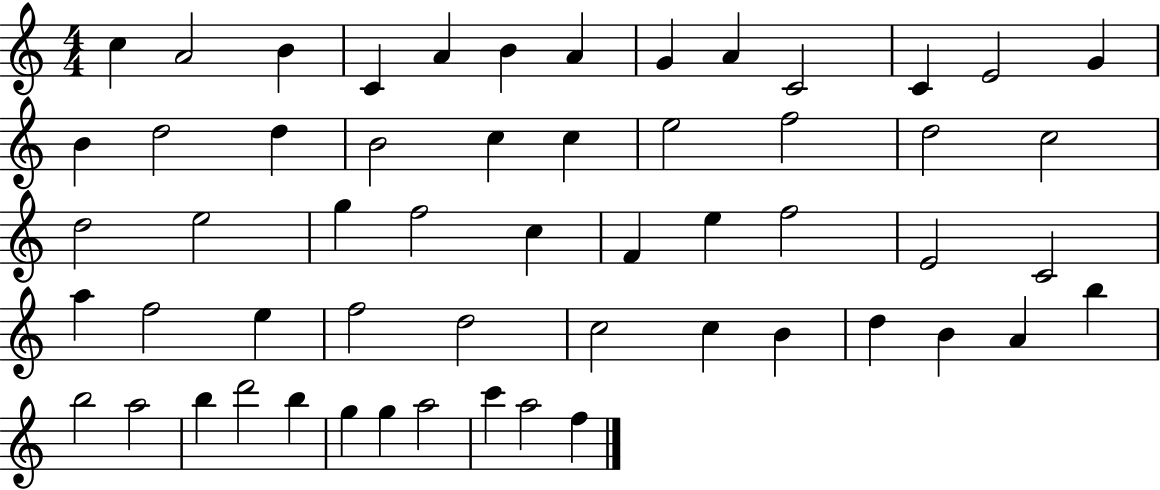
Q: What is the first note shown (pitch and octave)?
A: C5